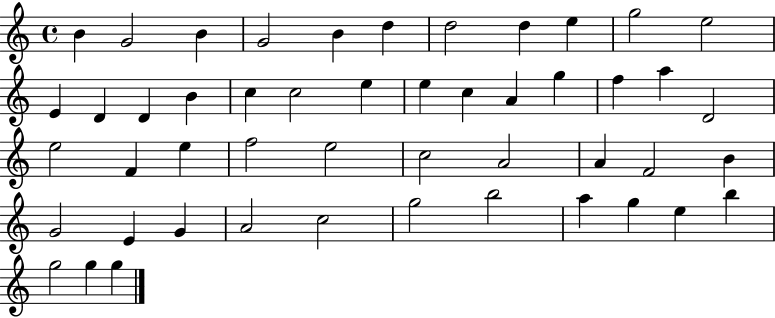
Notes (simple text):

B4/q G4/h B4/q G4/h B4/q D5/q D5/h D5/q E5/q G5/h E5/h E4/q D4/q D4/q B4/q C5/q C5/h E5/q E5/q C5/q A4/q G5/q F5/q A5/q D4/h E5/h F4/q E5/q F5/h E5/h C5/h A4/h A4/q F4/h B4/q G4/h E4/q G4/q A4/h C5/h G5/h B5/h A5/q G5/q E5/q B5/q G5/h G5/q G5/q